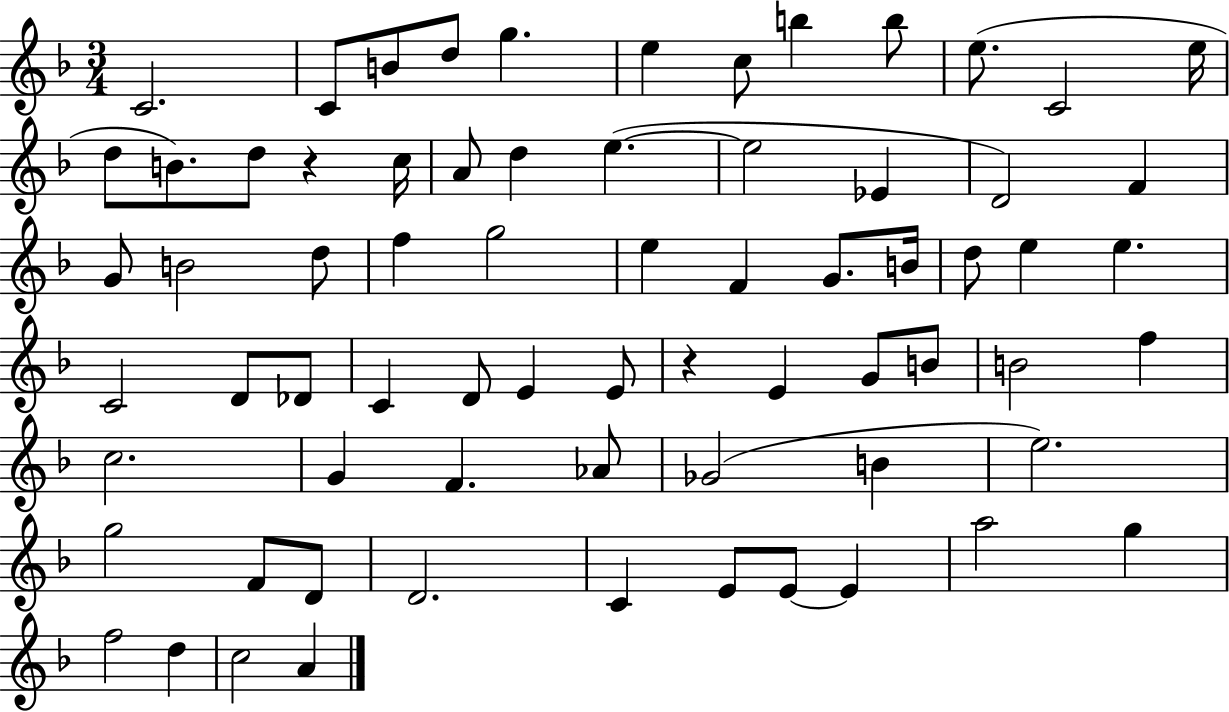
X:1
T:
M:3/4
L:1/8
K:F
C6 | C =B d g3 | e2 c =b2 =b | (e3/2 C4 e/2 |
d =B3/2) d z2 c/2 | A d2 (e3- | e4 _E2 | D4) F2 |
G =B4 d | f2 g4 | e2 F2 G3/2 =B/2 | d e2 e3 |
C4 D _D | C2 D E2 E | z2 E2 G =B | =B4 f2 |
c6 | G2 F3 _A | (_G4 =B2 | e6) |
g4 F D | D6 | C2 E E- E2 | a4 g2 |
f4 d2 | c4 A2 |]